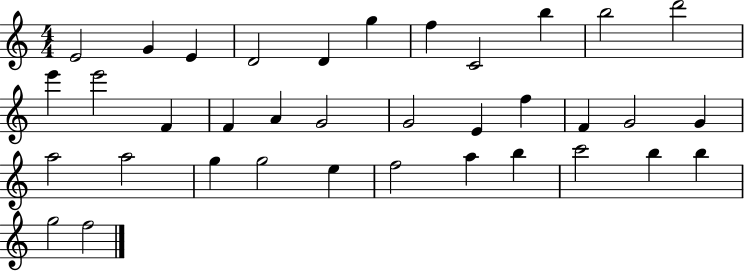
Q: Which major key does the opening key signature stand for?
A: C major